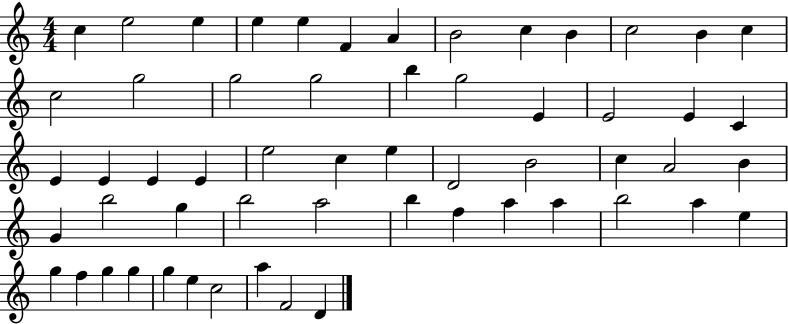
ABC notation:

X:1
T:
M:4/4
L:1/8
K:C
c2 e4 e2 | e2 e2 F2 A2 | B4 c2 B2 | c4 B2 c2 |
c4 g4 | g4 g4 | b2 g4 E2 | E4 E2 C2 |
E2 E2 E2 E2 | e4 c2 e2 | D4 B4 | c2 A4 B2 |
G2 b4 g2 | b4 a4 | b2 f2 a2 a2 | b4 a2 e2 |
g2 f2 g2 g2 | g2 e2 c4 | a2 F4 D2 |]